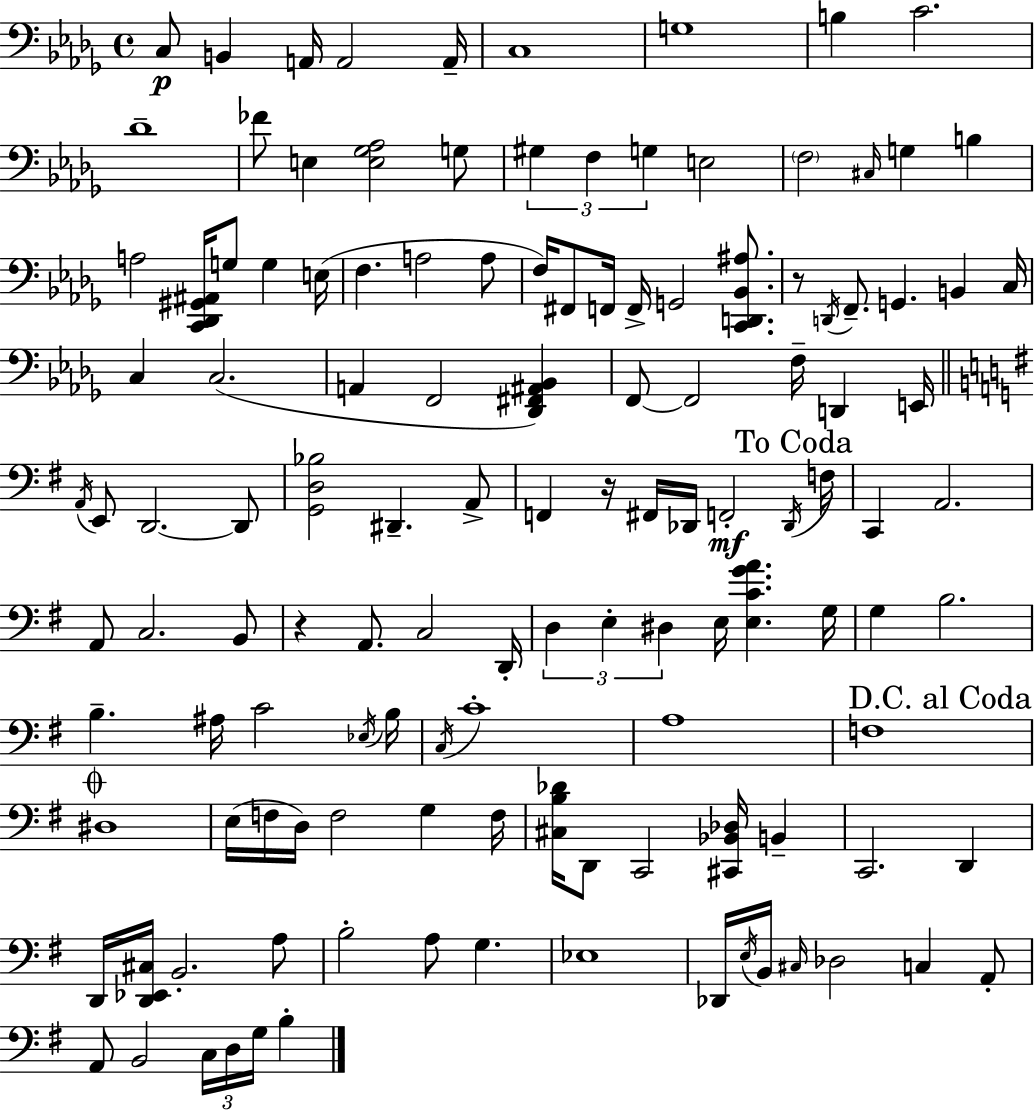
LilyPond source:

{
  \clef bass
  \time 4/4
  \defaultTimeSignature
  \key bes \minor
  c8\p b,4 a,16 a,2 a,16-- | c1 | g1 | b4 c'2. | \break des'1-- | fes'8 e4 <e ges aes>2 g8 | \tuplet 3/2 { gis4 f4 g4 } e2 | \parenthesize f2 \grace { cis16 } g4 b4 | \break a2 <c, des, gis, ais,>16 g8 g4 e16( | f4. a2 a8 | f16) fis,8 f,16 f,16-> g,2 <c, d, bes, ais>8. | r8 \acciaccatura { d,16 } f,8.-- g,4. b,4 c16 | \break c4 c2.( | a,4 f,2 <des, fis, ais, bes,>4) | f,8~ f,2 f16-- d,4 e,16 | \bar "||" \break \key g \major \acciaccatura { a,16 } e,8 d,2.~ d,8 | <g, d bes>2 dis,4.-- a,8-> | f,4 r16 fis,16 des,16 f,2-.\mf \acciaccatura { des,16 } f16 | \once \override Score.RehearsalMark.break-visibility = #begin-of-line-invisible \once \override Score.RehearsalMark.self-alignment-X = #RIGHT \mark "To Coda" c,4 a,2. | \break a,8 c2. b,8 | r4 a,8. c2 d,16-. | \tuplet 3/2 { d4 e4-. dis4 } e16 <e c' g' a'>4. g16 | g4 b2. | \break b4.-- ais16 c'2 \acciaccatura { ees16 } b16 | \acciaccatura { c16 } c'1-. | a1 | f1 | \break \once \override Score.RehearsalMark.break-visibility = #begin-of-line-invisible \once \override Score.RehearsalMark.self-alignment-X = #RIGHT \mark "D.C. al Coda" <>^\markup { \musicglyph "scripts.coda" } dis1 | e16( f16 d16) f2 g4 f16 | <cis b des'>16 d,8 c,2 <cis, bes, des>16 b,4-- | c,2. d,4 | \break d,16 <d, ees, cis>16 b,2.-. a8 | b2-. a8 g4. | ees1 | des,16 \acciaccatura { e16 } b,16 \grace { cis16 } des2 c4 a,8-. | \break a,8 b,2 \tuplet 3/2 { c16 d16 g16 } b4-. | \bar "|."
}